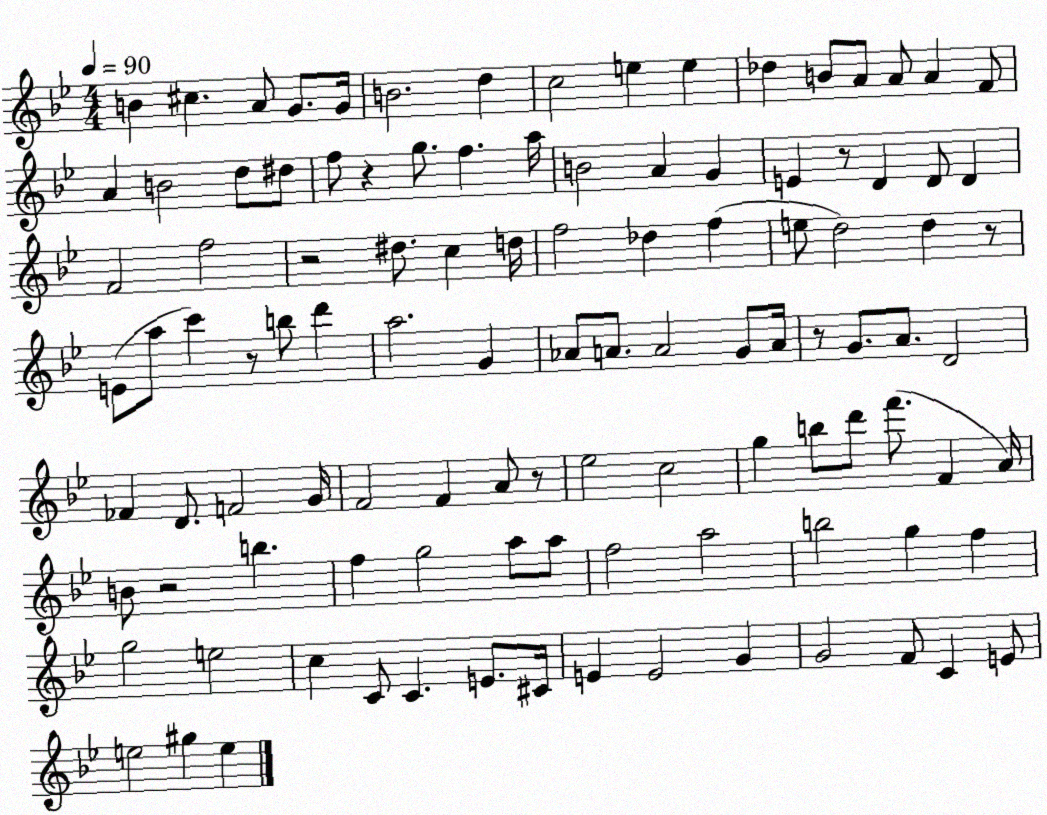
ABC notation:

X:1
T:
M:4/4
L:1/8
Q:1/4=90
K:Bb
=B2 ^c3 A G3/2 G/2 | =B6 d2 | c4 =e2 =e2 | _d2 =B A A A2 F |
A2 =B4 d ^d | f z2 g3/2 f3 a/2 | =B4 A2 G2 | =E2 z D2 D D2 |
F4 f4 | z4 ^d3/2 c2 =d/2 | f4 _d2 (f2 | =e d4) d2 z |
(=E a c'2) z =b d'2 | a6 G2 | _A =A3/2 =A4 G =A/2 | z G3/2 A3/2 D4 |
_F2 D3/2 =F4 G/2 | F4 F2 A z | e4 c4 | g2 =b d' (f'3/2 F2 A/2) |
=B z4 =b3 | f2 g4 a a | f4 a4 | =b4 g2 f2 |
g4 =e4 | c2 C C3 =E3/2 ^C/2 | =E2 =E4 G2 | G4 F C2 =E |
=e4 ^g2 =e2 |]